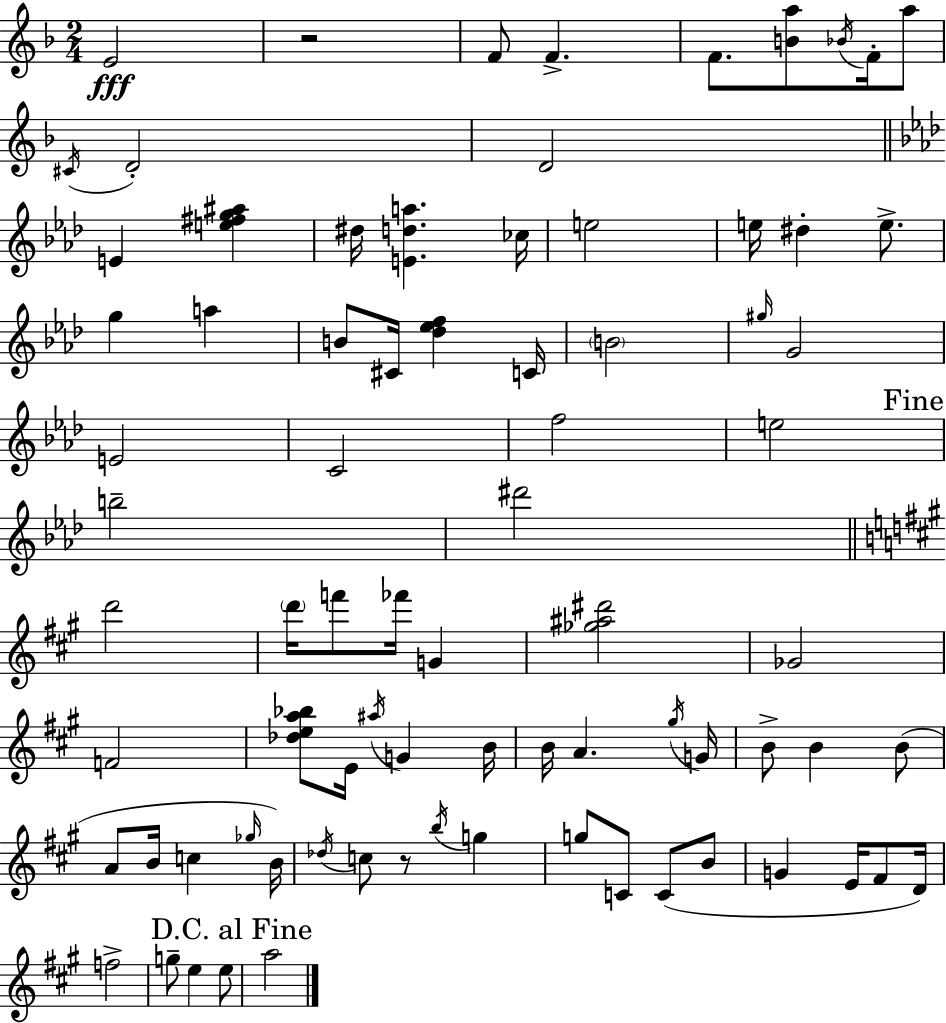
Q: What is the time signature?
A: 2/4